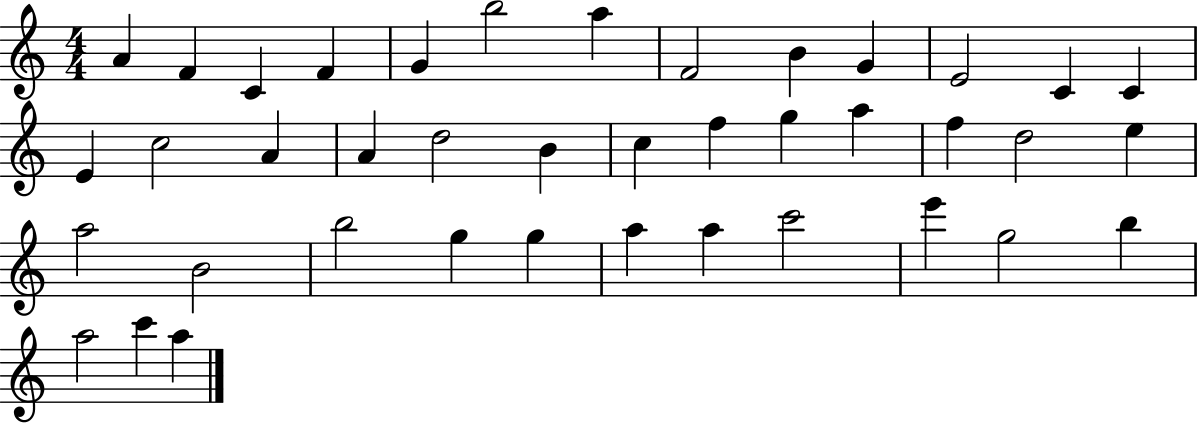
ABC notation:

X:1
T:
M:4/4
L:1/8
K:C
A2 F2 C2 F2 | G2 b4 a2 | F4 B2 G2 | E4 C2 C2 |
E2 c4 A2 | A2 d4 B2 | c2 f2 g2 a2 | f2 d4 e2 |
a4 B4 | b4 g2 g2 | a2 a2 c'4 | e'2 g4 b2 |
a4 c'2 a2 |]